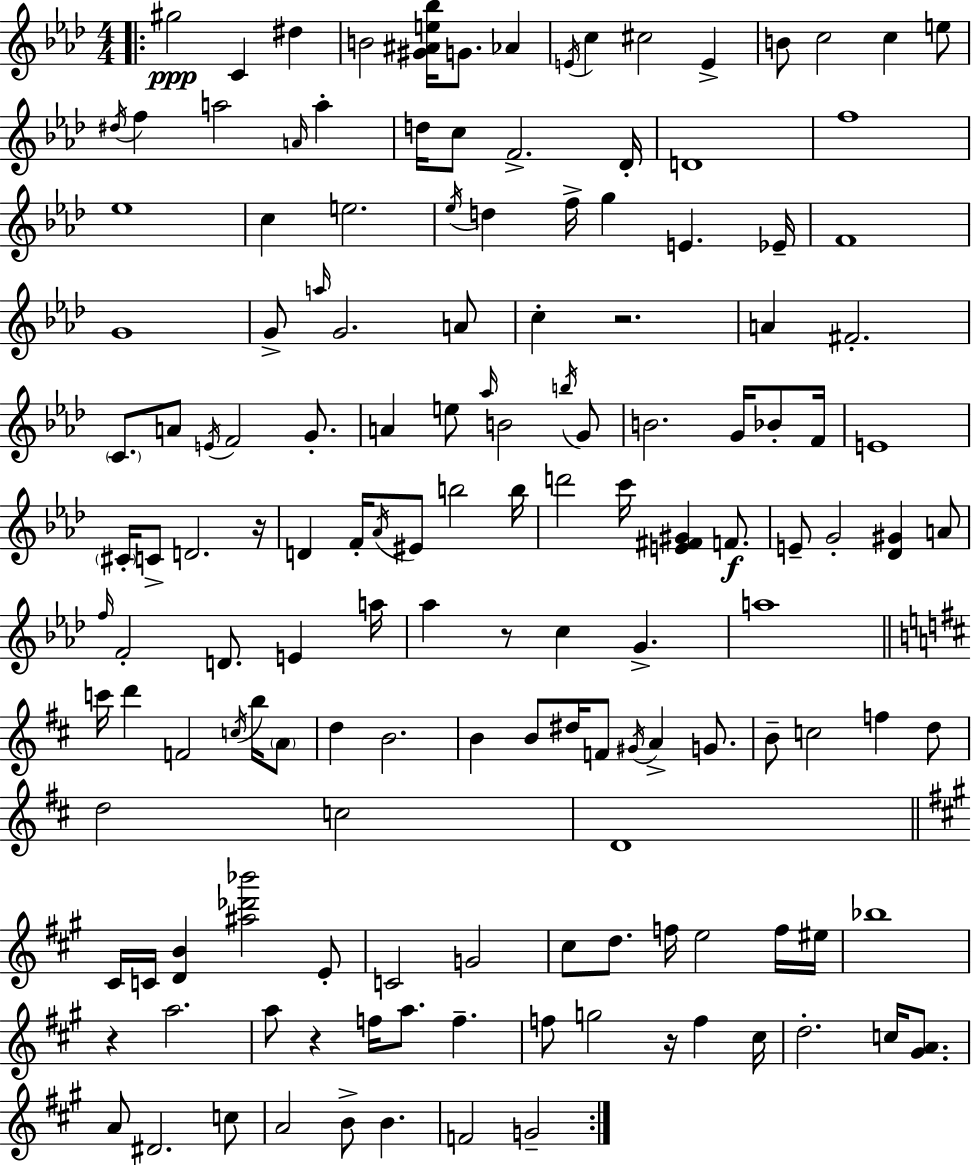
G#5/h C4/q D#5/q B4/h [G#4,A#4,E5,Bb5]/s G4/e. Ab4/q {E4/s} C5/q C#5/h E4/q B4/e C5/h C5/q E5/e {D#5/s} F5/q A5/h {A4/s} A5/q D5/s C5/e F4/h. Db4/s D4/w F5/w Eb5/w C5/q E5/h. {Eb5/s} D5/q F5/s G5/q E4/q. Eb4/s F4/w G4/w G4/e {A5/s} G4/h. A4/e C5/q R/h. A4/q F#4/h. C4/e. A4/e {E4/s} F4/h G4/e. A4/q E5/e {Ab5/s} B4/h {B5/s} G4/e B4/h. G4/s Bb4/e F4/s E4/w C#4/s C4/e D4/h. R/s D4/q F4/s {Ab4/s} E#4/e B5/h B5/s D6/h C6/s [E4,F#4,G#4]/q F4/e. E4/e G4/h [Db4,G#4]/q A4/e {F5/s} F4/h D4/e. E4/q A5/s Ab5/q R/e C5/q G4/q. A5/w C6/s D6/q F4/h {C5/s} B5/s A4/e D5/q B4/h. B4/q B4/e D#5/s F4/e {G#4/s} A4/q G4/e. B4/e C5/h F5/q D5/e D5/h C5/h D4/w C#4/s C4/s [D4,B4]/q [A#5,Db6,Bb6]/h E4/e C4/h G4/h C#5/e D5/e. F5/s E5/h F5/s E#5/s Bb5/w R/q A5/h. A5/e R/q F5/s A5/e. F5/q. F5/e G5/h R/s F5/q C#5/s D5/h. C5/s [G#4,A4]/e. A4/e D#4/h. C5/e A4/h B4/e B4/q. F4/h G4/h